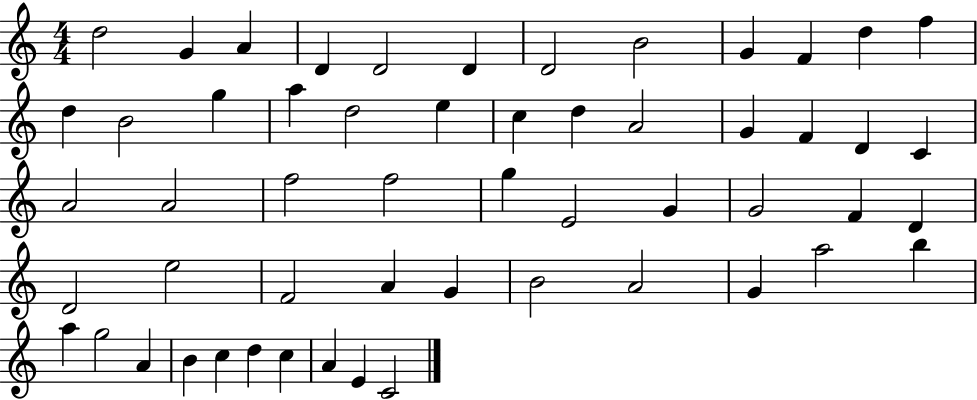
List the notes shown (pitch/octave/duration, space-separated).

D5/h G4/q A4/q D4/q D4/h D4/q D4/h B4/h G4/q F4/q D5/q F5/q D5/q B4/h G5/q A5/q D5/h E5/q C5/q D5/q A4/h G4/q F4/q D4/q C4/q A4/h A4/h F5/h F5/h G5/q E4/h G4/q G4/h F4/q D4/q D4/h E5/h F4/h A4/q G4/q B4/h A4/h G4/q A5/h B5/q A5/q G5/h A4/q B4/q C5/q D5/q C5/q A4/q E4/q C4/h